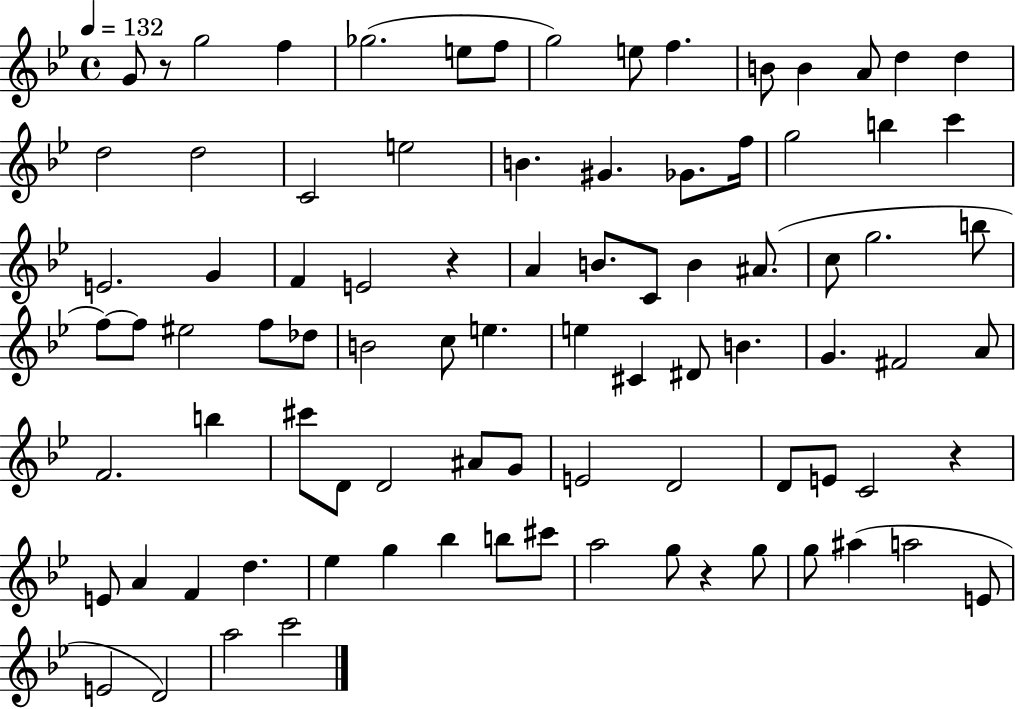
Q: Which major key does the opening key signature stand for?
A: Bb major